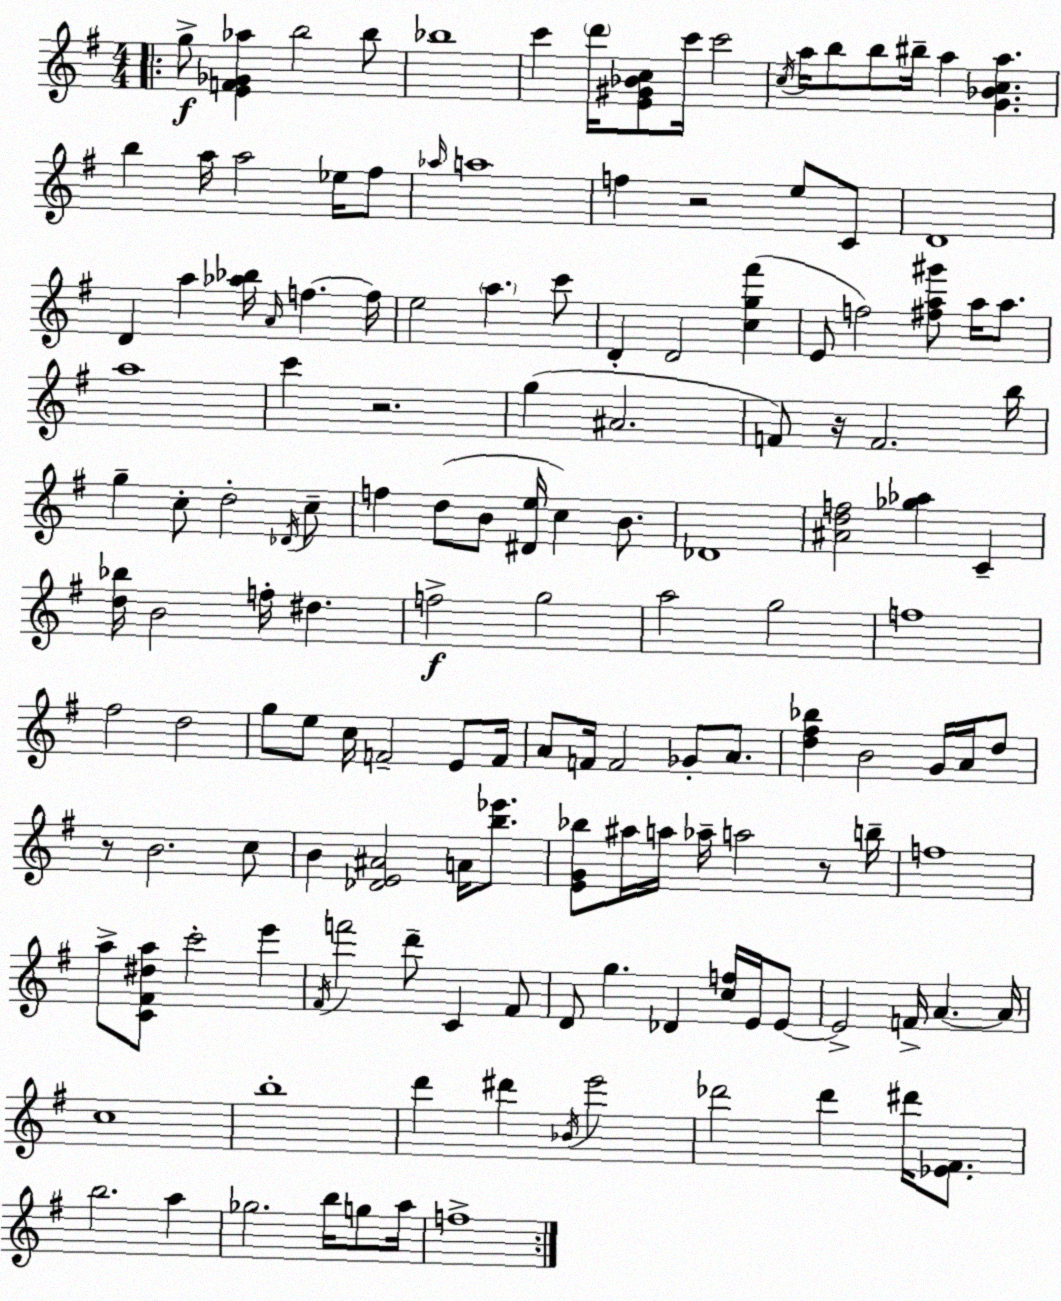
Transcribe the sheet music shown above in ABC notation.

X:1
T:
M:4/4
L:1/8
K:Em
|: !f!!accent!g [E=F_G_a]2 b4 b | _b8 | c'2 d'/2 [E^G_Bc] c'/2 c'4 | {/c/2} a/2 b b !tenuto!^b/2 a2 [G_Bca]3 |
b2 a/2 a4 _e/2 f | {_a/2} =a8 | =f2 z4 e C | D8 |
D2 a2 [_a_b]/2 {=A/2} =f3- =f/2 | e4 a3 c' | .D2 D4 ([cgf']2 | E =f4) [^fa^g'] a/2 a3/2 |
a8 | c'2 z6 | (g2 ^A6 | =F) z/2 =F6 b/2 |
!tenuto!g2 .c .d4 {/_D/2} !tenuto!c | =f2 (d B [^De]/2 c2) B3/2 | _D8 | [^Ad=f]4 [_g_a]2 !tenuto!C2 |
[d_b]/2 =B4 .=f/2 ^d3 | !f!!accent!=f4 g4 | a4 g4 | =f8 |
f4 d4 | g e c/2 !tenuto!=F4 E =F/2 | A =F/2 =F4 ._G A3/2 | [df_b]2 =B4 G/2 A/2 d |
z B6 c | B2 [_DE^A]4 =A/2 [b_e']3/2 | [EG_b] ^a/2 =a/2 !tenuto!_a/2 =a4 z !tenuto!=b/2 | =f8 |
!accent!a [CF^da] .c'4 e'2 | {/F/2} =f'4 !tenuto!d' C2 ^F | D g3 _D2 [c=f]/2 E/2 E- | !accent!E4 !accent!=F/2 A3- A/2 |
c8 | .b8 | d'2 ^d'2 {/_B/2} e'4 | _d'4 _d'2 ^d'/2 [_EF]3/2 |
b6 a2 | _g6 b/2 =g a/2 | !accent!=f8 :|